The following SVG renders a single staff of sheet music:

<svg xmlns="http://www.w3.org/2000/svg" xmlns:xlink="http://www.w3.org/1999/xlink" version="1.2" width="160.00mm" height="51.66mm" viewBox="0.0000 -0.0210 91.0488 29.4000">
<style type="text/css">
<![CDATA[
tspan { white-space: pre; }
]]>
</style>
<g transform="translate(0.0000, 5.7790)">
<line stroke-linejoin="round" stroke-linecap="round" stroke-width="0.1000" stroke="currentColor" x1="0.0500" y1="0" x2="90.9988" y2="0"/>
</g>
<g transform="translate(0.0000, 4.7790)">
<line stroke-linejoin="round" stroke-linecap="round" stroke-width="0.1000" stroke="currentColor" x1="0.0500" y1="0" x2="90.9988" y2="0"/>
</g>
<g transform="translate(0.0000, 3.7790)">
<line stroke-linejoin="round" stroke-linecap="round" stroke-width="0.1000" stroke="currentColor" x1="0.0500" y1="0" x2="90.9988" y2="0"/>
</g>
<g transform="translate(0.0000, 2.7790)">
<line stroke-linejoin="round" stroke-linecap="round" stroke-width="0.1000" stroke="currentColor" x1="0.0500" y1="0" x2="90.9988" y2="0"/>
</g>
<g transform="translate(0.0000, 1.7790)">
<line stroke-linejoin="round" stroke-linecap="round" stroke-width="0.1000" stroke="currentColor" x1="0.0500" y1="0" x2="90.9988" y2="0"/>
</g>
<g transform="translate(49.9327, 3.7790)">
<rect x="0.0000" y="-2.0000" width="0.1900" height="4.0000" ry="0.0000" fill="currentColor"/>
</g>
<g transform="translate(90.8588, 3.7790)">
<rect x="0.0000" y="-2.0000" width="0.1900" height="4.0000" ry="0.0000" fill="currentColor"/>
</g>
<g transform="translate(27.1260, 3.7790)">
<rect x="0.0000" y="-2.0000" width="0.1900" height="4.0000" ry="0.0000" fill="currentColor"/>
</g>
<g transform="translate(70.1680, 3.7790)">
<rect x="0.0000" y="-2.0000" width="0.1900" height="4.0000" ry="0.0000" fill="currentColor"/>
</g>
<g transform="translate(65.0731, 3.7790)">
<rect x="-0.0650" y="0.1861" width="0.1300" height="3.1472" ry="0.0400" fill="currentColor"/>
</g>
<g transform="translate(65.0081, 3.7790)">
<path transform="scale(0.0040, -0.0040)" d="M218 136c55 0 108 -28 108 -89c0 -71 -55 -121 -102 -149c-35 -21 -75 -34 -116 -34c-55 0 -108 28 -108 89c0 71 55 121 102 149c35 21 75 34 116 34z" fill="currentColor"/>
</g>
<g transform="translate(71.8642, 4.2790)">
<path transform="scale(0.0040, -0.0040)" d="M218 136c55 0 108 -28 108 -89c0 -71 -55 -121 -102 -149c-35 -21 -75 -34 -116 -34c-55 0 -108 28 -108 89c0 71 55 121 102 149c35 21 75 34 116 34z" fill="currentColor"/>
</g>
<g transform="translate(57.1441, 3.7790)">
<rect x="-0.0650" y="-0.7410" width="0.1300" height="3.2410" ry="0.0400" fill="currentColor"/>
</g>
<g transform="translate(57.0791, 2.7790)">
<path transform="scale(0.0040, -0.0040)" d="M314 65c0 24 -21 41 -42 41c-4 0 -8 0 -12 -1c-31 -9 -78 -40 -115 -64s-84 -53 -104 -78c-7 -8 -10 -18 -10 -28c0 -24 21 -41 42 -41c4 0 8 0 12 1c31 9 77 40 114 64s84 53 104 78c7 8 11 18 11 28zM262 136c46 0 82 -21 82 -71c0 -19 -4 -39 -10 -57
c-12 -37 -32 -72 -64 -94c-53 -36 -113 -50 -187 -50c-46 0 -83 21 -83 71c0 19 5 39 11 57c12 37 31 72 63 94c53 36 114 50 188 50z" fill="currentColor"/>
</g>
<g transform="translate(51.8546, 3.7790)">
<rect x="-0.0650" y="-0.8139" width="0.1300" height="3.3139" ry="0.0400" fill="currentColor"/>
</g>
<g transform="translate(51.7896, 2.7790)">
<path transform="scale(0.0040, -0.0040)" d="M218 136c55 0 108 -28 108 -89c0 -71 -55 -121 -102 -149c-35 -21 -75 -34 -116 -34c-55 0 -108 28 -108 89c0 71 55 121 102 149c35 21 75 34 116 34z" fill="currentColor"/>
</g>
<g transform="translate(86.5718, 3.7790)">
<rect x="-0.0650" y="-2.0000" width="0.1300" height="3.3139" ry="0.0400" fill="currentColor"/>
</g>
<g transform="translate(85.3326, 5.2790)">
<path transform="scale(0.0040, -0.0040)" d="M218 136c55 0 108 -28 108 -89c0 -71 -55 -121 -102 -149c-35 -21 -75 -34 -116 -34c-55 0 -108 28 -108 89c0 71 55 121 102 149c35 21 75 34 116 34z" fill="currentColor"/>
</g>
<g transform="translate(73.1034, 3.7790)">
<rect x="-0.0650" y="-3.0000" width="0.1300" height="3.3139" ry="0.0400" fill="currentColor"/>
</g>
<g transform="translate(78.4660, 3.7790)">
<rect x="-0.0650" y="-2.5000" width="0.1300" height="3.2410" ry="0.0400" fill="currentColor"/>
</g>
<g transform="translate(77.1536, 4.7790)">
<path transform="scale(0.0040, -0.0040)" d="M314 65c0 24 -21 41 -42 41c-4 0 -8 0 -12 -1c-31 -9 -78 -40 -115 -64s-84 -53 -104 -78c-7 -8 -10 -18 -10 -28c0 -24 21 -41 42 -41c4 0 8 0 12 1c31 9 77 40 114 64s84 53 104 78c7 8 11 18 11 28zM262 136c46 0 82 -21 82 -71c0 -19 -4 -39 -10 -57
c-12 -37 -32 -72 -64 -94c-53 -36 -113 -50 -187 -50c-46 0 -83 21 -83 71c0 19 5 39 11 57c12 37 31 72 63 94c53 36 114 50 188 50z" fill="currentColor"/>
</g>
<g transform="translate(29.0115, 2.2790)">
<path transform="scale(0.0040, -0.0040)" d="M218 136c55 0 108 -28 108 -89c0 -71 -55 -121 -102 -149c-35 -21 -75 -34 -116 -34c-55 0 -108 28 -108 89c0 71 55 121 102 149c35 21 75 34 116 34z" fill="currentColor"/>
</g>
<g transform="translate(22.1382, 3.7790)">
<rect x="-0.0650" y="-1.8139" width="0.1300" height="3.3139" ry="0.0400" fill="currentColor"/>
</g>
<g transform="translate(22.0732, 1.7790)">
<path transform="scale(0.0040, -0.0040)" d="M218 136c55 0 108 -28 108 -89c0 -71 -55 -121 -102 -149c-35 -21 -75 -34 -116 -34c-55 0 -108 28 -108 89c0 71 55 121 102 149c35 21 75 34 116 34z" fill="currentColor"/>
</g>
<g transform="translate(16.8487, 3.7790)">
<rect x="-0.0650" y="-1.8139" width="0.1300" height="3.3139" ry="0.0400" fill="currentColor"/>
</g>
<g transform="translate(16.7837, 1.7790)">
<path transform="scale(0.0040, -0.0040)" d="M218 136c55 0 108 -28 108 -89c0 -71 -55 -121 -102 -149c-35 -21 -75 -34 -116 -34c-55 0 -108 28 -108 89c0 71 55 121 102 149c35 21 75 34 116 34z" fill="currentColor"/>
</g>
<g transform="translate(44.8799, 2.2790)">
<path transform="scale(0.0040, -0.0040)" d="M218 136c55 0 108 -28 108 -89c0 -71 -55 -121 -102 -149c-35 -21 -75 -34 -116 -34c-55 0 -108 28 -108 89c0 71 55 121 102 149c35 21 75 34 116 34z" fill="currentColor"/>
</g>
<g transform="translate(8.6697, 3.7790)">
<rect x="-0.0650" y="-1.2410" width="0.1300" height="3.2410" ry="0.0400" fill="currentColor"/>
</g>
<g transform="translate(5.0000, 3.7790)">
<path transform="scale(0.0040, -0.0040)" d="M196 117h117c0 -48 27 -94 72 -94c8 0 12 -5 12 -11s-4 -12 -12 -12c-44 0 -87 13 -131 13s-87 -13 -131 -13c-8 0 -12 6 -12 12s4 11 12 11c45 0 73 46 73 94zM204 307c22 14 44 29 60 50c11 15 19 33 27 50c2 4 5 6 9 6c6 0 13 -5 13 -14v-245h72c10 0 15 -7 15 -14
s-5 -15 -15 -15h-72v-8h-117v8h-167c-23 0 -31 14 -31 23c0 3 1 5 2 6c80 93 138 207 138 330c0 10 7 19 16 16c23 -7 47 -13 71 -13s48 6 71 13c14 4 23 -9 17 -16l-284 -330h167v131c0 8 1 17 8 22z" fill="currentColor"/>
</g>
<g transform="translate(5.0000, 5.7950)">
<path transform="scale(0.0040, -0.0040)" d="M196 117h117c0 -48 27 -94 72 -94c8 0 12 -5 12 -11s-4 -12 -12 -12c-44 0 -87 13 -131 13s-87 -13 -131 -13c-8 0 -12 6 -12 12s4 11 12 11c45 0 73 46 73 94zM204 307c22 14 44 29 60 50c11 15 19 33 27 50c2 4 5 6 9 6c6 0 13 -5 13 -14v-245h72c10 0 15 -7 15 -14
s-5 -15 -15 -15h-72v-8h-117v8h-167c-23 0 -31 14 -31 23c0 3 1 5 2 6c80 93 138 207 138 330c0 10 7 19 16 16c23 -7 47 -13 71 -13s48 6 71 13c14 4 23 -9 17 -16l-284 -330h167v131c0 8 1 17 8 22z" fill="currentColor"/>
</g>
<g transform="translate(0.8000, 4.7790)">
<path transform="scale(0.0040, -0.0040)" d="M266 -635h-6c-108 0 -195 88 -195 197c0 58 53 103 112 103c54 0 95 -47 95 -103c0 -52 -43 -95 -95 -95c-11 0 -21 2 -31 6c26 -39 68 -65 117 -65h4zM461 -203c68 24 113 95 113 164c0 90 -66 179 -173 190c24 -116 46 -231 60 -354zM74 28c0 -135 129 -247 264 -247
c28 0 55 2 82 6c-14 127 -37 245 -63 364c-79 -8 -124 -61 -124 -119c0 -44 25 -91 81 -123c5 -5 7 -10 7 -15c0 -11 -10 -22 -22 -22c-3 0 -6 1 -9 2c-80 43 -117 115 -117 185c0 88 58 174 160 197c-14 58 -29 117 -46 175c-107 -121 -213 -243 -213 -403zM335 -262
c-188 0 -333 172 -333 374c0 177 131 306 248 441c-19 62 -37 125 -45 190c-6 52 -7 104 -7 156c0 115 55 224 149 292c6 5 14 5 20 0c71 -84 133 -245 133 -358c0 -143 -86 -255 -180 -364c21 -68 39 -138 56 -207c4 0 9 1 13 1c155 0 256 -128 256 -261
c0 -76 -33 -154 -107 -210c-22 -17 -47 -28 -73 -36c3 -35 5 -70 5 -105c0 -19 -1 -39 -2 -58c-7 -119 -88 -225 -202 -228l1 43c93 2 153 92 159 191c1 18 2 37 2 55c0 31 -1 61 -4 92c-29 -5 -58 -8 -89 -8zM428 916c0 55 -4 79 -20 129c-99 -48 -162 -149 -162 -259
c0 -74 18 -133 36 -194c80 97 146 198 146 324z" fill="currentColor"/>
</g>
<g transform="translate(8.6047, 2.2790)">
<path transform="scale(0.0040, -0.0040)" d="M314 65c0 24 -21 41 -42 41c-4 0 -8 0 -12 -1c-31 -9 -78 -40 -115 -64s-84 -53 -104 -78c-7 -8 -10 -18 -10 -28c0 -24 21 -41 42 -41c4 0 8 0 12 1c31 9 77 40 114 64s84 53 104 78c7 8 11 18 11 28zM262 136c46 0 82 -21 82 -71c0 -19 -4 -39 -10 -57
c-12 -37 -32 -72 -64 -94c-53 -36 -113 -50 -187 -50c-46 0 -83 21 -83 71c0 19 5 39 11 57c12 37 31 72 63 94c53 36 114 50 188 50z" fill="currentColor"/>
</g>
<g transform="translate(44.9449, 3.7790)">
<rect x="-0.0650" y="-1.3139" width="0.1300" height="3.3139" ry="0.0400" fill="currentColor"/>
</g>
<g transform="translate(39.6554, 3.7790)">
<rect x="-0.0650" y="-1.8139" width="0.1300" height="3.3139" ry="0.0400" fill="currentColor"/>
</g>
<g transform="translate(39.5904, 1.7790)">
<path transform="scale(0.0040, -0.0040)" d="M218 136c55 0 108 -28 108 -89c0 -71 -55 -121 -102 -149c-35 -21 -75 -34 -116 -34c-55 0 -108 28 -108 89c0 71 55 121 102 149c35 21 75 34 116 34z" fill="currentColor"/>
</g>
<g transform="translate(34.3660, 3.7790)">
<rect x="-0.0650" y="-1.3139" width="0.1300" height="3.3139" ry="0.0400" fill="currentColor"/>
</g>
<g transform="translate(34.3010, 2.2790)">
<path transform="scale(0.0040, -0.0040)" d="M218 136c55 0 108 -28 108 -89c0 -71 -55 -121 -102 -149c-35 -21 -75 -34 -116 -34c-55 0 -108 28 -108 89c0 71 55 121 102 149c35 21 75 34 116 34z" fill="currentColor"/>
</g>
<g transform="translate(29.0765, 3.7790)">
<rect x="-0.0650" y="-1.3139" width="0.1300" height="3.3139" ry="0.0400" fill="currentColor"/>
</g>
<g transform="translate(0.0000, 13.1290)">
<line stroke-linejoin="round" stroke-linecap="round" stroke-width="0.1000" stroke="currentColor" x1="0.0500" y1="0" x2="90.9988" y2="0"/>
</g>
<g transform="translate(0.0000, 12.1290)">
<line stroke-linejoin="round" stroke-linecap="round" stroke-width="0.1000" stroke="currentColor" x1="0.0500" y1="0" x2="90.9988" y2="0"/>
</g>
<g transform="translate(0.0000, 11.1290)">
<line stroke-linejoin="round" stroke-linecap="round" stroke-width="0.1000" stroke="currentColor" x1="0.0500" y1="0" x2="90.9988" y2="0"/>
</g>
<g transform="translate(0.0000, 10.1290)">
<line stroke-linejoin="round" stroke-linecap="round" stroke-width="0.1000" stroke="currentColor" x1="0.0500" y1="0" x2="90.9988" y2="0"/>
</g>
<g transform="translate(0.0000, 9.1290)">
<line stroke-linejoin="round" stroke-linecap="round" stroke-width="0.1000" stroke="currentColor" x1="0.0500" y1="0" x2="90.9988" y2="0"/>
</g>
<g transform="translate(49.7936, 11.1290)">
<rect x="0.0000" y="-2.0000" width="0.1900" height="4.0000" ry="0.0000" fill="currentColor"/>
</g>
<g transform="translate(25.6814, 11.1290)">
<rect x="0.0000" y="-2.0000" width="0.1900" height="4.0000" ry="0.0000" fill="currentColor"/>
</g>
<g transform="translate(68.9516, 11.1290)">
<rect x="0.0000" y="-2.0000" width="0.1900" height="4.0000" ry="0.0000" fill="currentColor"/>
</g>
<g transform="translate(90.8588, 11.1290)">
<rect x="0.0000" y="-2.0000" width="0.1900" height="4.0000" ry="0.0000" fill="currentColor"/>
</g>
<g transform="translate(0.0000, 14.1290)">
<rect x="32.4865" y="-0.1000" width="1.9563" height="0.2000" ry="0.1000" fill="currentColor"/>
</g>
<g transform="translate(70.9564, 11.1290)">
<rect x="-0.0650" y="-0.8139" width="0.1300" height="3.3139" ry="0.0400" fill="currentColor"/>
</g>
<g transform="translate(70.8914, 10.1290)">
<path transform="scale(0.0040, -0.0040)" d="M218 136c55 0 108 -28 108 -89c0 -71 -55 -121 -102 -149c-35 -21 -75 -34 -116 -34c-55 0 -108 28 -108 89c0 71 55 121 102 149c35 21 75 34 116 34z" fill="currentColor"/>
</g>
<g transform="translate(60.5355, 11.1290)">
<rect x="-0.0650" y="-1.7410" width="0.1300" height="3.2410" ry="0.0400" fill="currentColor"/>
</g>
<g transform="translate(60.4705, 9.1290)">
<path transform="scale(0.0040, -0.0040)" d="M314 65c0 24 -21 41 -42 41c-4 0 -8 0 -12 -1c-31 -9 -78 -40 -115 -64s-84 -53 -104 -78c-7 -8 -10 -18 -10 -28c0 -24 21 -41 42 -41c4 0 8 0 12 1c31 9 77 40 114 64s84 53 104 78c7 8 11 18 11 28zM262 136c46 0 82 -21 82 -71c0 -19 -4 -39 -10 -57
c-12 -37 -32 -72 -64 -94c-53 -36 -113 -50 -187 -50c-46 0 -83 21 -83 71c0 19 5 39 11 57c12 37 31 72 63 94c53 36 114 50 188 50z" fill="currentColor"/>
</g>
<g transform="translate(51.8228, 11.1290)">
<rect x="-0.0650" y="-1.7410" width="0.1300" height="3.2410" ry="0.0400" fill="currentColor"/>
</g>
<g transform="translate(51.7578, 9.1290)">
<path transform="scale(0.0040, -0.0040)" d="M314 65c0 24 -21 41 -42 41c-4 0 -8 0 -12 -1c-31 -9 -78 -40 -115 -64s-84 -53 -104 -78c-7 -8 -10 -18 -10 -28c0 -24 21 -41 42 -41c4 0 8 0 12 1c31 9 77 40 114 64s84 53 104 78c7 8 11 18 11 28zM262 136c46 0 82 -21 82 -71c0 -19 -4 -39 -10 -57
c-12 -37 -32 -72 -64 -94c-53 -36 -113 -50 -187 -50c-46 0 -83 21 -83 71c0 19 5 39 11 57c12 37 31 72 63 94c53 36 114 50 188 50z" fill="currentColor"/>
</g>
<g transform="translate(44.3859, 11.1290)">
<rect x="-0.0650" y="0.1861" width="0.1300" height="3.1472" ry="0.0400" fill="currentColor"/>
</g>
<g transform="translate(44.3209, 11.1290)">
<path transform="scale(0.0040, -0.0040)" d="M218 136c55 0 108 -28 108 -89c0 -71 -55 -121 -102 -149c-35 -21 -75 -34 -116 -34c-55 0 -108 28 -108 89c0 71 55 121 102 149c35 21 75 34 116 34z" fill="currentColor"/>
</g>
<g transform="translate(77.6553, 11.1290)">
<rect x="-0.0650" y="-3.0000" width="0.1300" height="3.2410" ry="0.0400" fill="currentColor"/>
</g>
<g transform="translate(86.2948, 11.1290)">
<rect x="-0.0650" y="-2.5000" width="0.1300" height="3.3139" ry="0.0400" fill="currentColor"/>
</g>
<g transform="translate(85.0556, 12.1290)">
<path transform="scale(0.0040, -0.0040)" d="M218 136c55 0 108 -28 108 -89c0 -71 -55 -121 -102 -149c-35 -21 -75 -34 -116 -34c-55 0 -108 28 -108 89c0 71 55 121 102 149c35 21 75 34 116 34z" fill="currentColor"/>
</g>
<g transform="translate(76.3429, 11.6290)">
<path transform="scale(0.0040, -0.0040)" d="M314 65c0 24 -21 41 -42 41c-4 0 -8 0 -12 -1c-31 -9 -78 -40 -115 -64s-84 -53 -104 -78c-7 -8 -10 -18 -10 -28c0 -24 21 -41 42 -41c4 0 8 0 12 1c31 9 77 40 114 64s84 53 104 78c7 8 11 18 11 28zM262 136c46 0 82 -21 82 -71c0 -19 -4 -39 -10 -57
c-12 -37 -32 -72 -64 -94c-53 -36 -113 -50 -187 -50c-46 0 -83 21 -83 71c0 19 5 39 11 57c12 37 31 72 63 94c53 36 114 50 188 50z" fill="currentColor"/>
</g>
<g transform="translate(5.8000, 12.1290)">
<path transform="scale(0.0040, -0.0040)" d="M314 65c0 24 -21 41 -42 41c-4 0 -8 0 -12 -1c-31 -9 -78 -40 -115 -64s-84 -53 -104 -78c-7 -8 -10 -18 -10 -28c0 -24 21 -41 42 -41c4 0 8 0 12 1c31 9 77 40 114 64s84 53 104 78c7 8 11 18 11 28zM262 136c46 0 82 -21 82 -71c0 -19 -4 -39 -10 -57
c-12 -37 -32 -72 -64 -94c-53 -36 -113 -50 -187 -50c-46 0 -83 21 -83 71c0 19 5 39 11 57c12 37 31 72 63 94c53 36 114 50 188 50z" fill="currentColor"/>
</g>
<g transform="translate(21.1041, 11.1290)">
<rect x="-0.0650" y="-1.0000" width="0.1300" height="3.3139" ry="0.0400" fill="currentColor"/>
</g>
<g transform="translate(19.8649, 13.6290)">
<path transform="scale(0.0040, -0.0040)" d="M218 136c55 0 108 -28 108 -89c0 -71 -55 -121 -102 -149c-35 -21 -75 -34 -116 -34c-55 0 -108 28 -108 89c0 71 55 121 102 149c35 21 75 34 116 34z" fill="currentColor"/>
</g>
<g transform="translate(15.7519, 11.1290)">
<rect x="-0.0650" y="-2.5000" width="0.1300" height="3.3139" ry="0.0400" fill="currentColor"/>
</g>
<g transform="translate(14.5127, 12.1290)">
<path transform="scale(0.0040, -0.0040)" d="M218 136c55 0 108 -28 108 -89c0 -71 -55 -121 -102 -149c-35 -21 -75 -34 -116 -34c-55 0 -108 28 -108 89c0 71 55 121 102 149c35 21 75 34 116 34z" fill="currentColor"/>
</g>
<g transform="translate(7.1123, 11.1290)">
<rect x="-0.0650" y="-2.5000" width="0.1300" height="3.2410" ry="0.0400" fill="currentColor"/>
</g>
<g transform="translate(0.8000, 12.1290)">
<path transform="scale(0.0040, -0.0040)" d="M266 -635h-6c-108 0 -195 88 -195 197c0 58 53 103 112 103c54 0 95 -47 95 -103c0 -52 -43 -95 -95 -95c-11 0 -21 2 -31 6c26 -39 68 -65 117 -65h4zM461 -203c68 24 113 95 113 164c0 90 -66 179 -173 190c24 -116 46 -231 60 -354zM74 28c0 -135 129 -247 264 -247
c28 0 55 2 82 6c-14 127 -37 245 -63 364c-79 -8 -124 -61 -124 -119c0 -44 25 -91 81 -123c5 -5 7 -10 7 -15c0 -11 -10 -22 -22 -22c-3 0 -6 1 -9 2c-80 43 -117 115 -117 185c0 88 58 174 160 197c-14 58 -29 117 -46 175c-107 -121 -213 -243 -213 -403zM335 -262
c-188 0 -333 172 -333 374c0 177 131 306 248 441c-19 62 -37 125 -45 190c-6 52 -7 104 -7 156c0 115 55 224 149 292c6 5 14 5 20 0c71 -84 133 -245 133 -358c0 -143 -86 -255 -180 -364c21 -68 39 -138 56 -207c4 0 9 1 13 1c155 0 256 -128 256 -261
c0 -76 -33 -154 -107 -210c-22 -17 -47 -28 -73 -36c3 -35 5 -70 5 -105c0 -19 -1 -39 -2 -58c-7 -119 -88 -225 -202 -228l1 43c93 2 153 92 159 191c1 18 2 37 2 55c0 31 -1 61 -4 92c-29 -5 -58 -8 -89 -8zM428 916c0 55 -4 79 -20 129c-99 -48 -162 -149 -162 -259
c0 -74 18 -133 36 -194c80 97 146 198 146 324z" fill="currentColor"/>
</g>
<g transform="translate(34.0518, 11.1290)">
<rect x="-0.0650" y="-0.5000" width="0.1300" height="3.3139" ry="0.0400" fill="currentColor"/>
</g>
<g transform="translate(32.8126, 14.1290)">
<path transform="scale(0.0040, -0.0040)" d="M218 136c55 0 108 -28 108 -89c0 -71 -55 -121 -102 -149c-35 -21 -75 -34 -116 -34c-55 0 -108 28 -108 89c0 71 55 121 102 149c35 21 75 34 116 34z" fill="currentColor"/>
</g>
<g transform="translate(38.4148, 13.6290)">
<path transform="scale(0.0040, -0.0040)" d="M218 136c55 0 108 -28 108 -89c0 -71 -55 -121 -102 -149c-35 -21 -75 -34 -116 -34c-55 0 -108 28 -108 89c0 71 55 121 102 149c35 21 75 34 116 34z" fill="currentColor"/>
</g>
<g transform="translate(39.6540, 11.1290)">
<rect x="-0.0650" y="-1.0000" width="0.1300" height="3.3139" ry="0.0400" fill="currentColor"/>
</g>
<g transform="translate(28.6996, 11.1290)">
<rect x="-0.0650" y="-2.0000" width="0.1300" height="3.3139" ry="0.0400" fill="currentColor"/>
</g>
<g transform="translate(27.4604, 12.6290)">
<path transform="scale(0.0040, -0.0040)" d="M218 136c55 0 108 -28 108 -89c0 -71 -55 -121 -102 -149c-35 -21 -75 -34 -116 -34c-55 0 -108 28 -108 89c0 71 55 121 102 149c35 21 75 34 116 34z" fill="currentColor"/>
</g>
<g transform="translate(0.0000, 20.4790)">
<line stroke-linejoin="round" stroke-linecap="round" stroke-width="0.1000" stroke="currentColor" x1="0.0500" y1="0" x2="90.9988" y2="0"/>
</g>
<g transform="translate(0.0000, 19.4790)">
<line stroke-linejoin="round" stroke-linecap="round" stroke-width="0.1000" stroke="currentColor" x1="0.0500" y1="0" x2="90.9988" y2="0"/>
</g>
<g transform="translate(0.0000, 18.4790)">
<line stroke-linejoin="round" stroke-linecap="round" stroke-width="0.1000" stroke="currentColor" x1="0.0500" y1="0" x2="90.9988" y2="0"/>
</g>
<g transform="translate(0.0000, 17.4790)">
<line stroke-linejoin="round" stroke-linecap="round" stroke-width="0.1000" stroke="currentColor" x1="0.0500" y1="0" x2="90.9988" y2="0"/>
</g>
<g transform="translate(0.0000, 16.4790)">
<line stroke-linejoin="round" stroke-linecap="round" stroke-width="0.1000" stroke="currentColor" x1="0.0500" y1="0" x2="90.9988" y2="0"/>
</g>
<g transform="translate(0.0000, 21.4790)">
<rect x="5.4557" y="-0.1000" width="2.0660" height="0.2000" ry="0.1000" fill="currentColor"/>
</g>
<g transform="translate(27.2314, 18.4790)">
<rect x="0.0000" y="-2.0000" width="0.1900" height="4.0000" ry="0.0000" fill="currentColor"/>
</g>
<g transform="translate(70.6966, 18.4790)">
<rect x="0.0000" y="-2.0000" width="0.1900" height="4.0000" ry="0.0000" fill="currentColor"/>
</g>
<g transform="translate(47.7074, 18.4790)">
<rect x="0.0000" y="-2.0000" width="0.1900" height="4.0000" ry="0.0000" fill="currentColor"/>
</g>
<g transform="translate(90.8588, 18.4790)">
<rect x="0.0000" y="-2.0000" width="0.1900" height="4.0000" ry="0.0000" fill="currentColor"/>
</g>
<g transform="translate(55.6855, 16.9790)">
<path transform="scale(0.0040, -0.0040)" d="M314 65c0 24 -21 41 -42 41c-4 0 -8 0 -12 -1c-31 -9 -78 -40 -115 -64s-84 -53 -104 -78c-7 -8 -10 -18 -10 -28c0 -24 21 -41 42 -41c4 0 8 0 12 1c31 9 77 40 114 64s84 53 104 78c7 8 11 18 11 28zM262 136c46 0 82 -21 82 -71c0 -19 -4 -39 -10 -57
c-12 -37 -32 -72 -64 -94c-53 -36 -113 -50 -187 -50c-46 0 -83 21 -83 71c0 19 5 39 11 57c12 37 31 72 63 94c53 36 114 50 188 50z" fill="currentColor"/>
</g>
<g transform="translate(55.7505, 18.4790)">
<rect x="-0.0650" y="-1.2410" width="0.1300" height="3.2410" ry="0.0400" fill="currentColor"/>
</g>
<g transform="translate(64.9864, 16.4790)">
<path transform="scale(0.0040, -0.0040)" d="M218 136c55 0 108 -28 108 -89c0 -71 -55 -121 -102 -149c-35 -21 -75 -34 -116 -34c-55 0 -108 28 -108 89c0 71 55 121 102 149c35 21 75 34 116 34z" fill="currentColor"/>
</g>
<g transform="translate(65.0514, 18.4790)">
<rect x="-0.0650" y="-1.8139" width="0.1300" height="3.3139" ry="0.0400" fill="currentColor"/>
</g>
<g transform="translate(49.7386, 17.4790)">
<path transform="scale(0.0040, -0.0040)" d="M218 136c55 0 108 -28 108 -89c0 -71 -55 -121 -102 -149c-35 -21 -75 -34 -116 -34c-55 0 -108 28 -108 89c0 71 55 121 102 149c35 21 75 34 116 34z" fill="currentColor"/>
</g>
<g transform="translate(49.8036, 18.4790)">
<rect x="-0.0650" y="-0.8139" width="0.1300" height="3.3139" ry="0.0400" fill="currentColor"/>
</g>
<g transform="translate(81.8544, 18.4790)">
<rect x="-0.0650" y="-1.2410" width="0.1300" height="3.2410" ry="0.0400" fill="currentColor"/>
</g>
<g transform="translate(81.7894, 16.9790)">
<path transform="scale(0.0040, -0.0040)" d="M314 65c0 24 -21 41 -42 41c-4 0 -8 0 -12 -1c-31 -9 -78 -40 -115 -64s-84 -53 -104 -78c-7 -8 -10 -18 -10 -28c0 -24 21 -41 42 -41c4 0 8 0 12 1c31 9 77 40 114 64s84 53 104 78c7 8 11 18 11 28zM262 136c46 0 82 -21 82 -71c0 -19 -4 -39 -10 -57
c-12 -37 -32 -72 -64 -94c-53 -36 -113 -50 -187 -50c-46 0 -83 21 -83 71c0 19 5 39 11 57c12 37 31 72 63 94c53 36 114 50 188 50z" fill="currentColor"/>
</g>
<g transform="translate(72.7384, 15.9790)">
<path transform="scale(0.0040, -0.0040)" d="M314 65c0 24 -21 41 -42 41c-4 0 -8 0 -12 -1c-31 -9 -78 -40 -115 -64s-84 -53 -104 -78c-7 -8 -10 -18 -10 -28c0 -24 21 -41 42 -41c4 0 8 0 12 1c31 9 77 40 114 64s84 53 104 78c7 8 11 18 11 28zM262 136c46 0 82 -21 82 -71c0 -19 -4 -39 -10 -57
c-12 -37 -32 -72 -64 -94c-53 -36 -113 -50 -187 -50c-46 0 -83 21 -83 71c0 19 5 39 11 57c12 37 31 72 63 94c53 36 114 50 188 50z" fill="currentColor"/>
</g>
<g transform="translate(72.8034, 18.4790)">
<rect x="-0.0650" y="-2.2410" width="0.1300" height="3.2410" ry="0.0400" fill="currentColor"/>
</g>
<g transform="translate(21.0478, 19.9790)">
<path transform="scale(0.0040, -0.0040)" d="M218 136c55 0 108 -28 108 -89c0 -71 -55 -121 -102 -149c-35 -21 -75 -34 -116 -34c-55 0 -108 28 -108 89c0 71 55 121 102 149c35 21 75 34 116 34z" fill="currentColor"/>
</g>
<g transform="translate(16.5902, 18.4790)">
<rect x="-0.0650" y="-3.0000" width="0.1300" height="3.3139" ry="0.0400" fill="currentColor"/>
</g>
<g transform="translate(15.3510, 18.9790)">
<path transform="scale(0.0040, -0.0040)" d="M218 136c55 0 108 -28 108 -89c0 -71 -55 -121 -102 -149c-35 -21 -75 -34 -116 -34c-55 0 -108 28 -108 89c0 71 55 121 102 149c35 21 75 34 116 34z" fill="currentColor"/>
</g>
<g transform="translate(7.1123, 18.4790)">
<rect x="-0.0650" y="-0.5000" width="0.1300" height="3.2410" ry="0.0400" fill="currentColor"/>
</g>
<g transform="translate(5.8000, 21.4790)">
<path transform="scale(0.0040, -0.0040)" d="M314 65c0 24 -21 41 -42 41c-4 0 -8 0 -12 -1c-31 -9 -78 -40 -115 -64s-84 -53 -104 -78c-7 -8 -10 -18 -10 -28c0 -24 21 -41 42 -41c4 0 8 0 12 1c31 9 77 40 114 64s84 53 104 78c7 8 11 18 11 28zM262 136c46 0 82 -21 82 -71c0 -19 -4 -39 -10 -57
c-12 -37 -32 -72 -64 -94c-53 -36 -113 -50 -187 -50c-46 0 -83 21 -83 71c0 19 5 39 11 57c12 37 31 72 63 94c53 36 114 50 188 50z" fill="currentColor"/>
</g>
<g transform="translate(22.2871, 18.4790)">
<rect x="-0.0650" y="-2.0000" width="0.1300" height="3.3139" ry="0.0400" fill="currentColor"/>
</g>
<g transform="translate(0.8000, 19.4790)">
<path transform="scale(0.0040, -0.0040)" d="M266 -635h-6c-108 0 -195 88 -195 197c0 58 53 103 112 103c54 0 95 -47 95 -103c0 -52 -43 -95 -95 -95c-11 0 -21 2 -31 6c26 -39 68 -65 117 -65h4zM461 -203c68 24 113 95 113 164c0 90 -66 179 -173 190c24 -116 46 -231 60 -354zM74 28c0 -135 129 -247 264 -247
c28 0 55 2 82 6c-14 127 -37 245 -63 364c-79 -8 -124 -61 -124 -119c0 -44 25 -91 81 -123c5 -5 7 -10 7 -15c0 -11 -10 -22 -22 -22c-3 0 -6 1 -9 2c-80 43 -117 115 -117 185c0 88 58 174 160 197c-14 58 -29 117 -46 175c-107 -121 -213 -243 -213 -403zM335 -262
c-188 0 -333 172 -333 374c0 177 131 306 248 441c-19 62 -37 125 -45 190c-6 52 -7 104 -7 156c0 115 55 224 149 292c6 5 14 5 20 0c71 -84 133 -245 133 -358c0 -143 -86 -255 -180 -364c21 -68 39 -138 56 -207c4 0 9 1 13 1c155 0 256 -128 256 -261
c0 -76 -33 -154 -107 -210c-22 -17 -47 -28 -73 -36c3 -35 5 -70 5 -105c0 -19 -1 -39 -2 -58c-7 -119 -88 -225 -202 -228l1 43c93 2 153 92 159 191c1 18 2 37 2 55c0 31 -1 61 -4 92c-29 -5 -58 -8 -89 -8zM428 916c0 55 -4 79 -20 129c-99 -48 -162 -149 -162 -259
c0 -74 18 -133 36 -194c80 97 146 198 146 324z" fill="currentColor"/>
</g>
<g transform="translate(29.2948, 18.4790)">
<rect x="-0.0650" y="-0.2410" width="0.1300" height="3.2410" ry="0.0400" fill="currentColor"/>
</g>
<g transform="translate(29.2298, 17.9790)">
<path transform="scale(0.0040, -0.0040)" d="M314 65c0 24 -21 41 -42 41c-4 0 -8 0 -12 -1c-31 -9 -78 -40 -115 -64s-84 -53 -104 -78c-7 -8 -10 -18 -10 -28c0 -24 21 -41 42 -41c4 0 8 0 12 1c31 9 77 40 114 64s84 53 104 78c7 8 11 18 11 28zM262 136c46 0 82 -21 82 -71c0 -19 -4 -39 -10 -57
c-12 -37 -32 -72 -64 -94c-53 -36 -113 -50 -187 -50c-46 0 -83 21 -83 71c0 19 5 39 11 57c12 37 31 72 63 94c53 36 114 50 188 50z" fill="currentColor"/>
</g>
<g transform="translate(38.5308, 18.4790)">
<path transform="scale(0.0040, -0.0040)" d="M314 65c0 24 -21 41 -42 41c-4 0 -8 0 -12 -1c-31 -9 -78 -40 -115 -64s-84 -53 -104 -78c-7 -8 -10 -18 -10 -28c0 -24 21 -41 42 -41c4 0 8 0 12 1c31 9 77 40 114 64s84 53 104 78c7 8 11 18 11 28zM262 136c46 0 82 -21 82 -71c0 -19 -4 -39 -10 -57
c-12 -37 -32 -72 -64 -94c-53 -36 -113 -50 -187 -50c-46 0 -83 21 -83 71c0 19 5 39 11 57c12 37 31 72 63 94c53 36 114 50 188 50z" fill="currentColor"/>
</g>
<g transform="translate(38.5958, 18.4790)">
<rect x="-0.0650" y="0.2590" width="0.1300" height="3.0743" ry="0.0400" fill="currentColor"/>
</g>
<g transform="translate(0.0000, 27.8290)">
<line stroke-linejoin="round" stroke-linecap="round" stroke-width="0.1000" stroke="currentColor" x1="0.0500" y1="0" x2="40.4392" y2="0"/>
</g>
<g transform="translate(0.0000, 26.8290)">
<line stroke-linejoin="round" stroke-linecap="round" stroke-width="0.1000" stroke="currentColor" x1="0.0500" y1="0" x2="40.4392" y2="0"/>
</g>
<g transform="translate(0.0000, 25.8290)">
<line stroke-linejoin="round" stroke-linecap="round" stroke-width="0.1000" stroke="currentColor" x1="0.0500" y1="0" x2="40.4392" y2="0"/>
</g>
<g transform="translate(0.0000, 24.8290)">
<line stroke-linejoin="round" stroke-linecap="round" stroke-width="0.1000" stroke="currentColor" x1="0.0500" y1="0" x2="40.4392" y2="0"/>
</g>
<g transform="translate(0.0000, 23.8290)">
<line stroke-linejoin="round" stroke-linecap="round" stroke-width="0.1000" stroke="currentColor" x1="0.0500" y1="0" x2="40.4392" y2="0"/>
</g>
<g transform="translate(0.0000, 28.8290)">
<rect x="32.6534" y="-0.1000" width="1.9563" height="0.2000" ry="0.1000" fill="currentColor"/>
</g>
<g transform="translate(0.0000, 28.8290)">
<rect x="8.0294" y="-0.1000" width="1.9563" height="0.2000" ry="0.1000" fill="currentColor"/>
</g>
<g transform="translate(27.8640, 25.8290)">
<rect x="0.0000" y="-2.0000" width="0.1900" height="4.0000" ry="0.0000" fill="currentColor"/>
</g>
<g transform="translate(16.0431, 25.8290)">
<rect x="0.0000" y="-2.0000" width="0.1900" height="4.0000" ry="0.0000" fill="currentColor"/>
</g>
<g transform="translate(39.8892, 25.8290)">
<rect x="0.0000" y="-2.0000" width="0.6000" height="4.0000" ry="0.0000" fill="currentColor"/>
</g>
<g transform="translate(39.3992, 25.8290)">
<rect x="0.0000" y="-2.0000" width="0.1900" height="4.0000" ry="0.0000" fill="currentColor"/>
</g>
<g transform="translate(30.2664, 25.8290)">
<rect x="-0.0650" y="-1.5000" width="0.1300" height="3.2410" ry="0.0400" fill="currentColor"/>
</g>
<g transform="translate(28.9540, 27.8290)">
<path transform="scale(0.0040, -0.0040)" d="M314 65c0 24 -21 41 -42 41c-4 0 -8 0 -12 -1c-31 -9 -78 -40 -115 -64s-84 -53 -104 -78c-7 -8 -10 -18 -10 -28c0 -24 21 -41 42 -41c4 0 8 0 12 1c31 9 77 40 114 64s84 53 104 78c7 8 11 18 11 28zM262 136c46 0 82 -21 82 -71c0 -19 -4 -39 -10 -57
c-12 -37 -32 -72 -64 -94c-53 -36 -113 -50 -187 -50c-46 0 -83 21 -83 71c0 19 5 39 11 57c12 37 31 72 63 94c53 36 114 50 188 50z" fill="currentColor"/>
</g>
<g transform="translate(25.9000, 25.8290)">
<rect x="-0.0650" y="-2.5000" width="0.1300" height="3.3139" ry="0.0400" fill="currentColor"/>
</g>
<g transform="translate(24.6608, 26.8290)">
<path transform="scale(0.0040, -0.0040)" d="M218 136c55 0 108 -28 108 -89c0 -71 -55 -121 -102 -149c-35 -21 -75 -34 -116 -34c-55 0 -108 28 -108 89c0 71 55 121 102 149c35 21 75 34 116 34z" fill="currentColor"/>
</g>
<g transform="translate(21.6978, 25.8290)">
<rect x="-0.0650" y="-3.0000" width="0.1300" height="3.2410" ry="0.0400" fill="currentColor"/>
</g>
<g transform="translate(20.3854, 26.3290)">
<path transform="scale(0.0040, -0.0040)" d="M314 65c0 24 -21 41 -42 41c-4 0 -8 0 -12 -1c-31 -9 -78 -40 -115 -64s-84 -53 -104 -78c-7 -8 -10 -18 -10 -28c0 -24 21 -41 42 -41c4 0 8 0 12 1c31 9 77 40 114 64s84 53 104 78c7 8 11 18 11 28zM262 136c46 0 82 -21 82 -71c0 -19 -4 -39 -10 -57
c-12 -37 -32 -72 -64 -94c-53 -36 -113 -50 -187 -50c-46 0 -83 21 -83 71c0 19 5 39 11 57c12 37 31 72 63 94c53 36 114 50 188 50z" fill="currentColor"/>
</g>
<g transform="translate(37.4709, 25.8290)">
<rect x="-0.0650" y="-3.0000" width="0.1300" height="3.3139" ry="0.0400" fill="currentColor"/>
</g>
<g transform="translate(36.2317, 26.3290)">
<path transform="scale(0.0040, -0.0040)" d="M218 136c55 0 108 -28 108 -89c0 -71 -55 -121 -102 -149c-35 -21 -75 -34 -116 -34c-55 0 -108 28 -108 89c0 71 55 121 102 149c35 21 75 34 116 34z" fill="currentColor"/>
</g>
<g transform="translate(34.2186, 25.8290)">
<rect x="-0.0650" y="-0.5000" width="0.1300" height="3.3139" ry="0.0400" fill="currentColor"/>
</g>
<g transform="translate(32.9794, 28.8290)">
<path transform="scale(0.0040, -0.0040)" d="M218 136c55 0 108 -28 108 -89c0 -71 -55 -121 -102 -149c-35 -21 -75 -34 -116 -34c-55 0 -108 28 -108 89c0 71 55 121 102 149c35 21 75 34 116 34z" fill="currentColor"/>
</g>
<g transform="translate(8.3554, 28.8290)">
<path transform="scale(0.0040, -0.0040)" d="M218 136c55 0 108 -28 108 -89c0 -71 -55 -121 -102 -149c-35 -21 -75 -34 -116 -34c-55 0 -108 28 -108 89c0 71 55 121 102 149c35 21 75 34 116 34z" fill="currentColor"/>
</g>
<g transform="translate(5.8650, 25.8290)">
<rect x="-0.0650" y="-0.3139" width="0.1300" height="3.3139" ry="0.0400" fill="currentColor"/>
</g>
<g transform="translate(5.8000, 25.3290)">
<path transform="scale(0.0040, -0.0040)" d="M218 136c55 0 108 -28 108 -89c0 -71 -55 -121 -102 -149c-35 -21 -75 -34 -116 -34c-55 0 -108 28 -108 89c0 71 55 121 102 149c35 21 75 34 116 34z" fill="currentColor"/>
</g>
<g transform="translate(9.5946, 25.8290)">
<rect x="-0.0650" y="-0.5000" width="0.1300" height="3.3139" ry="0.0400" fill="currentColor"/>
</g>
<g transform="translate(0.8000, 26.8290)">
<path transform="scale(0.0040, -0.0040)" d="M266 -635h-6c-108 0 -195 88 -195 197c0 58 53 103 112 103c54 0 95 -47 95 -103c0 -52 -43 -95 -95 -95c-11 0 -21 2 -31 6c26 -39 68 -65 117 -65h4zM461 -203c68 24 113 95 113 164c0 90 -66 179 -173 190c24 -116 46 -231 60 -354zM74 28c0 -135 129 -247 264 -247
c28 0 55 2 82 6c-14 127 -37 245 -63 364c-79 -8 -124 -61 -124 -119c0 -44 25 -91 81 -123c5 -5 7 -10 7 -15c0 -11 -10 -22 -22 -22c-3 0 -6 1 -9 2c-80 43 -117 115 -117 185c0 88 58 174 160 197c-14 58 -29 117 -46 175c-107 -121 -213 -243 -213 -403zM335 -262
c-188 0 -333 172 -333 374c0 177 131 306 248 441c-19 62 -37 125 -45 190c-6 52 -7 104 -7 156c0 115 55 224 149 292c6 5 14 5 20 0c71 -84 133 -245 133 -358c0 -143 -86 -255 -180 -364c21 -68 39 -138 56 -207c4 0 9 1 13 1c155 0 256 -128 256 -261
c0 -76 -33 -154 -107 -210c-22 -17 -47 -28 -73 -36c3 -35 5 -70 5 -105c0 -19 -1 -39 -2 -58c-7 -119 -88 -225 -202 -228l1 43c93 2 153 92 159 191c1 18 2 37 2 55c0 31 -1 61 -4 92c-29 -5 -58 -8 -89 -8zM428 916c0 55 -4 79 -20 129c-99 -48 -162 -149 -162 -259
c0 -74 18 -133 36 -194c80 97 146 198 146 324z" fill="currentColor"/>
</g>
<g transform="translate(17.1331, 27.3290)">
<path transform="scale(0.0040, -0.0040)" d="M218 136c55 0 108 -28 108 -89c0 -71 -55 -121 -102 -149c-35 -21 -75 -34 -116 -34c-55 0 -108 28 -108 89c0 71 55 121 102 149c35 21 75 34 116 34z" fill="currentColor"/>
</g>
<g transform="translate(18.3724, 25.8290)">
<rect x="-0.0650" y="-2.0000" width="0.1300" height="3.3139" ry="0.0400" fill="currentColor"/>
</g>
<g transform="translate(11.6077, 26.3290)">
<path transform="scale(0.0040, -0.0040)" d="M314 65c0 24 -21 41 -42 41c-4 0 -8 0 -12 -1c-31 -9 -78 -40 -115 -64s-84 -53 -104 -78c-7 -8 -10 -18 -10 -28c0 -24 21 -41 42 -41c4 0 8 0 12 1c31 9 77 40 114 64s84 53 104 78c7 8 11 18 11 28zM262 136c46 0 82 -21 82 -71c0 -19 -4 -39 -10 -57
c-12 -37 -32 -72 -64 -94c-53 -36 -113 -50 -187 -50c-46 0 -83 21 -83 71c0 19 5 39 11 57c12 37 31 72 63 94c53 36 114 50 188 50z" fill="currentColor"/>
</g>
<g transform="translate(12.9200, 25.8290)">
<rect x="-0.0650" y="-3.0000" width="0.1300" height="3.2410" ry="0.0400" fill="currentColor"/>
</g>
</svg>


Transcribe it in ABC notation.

X:1
T:
M:4/4
L:1/8
K:C
e4 f2 f2 | e2 e2 f2 e2 | d2 d4 B2 | A2 G4 F2 |
G4 G2 D2 | F2 C2 D2 B2 | f4 f4 | d2 A4 G2 |
C4 A2 F2 | c4 B4 | d2 e4 f2 | g4 e4 |
c2 C2 A4 | F2 A4 G2 | E4 C2 A2 |]